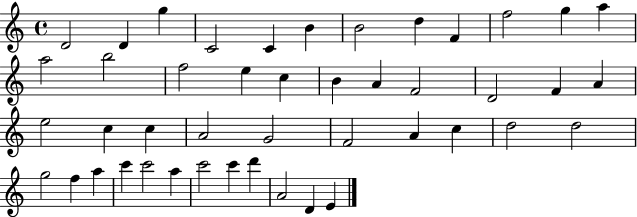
X:1
T:
M:C
L:1/8
K:C
D4 D2 g2 | C4 C2 B2 | B4 d2 F2 | f4 g2 a2 |
a4 b4 | f4 e2 c2 | B2 A2 F4 | D4 F2 A2 |
e4 c2 c2 | A4 G4 | F4 A2 c2 | d4 d4 |
g4 f2 a2 | c'2 c'4 a2 | c'4 c'2 d'2 | A4 D2 E2 |]